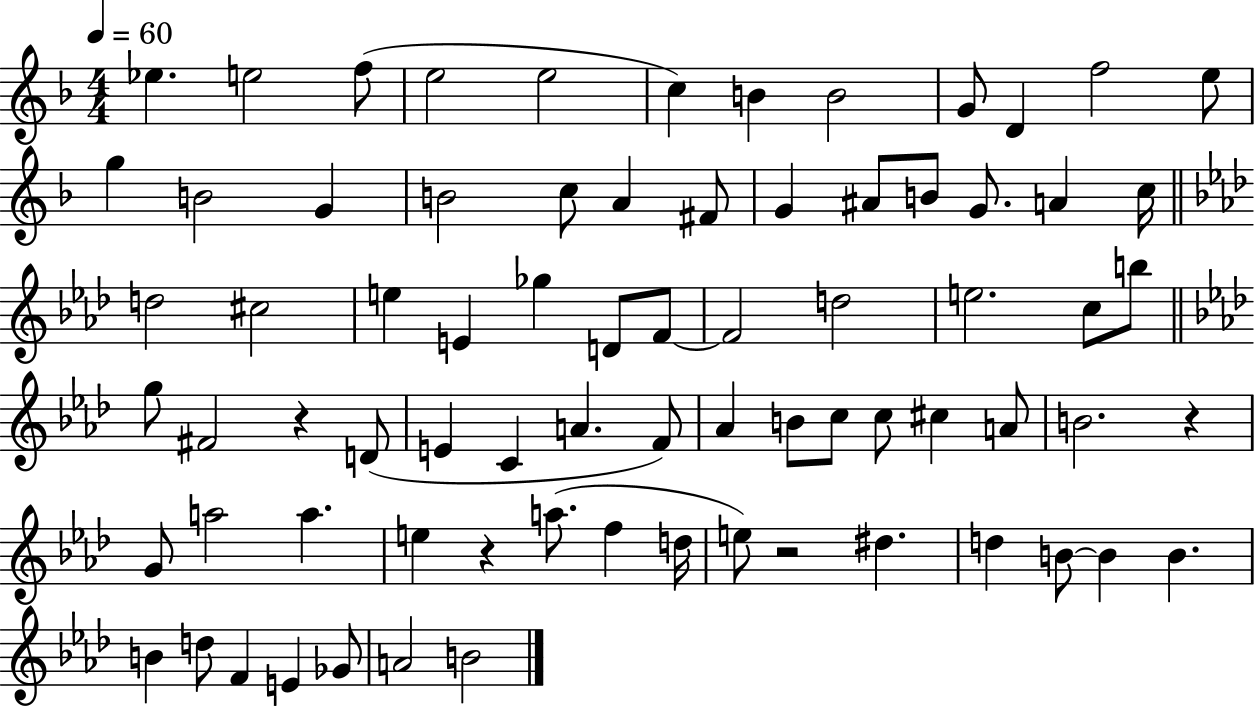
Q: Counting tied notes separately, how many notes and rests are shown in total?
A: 75